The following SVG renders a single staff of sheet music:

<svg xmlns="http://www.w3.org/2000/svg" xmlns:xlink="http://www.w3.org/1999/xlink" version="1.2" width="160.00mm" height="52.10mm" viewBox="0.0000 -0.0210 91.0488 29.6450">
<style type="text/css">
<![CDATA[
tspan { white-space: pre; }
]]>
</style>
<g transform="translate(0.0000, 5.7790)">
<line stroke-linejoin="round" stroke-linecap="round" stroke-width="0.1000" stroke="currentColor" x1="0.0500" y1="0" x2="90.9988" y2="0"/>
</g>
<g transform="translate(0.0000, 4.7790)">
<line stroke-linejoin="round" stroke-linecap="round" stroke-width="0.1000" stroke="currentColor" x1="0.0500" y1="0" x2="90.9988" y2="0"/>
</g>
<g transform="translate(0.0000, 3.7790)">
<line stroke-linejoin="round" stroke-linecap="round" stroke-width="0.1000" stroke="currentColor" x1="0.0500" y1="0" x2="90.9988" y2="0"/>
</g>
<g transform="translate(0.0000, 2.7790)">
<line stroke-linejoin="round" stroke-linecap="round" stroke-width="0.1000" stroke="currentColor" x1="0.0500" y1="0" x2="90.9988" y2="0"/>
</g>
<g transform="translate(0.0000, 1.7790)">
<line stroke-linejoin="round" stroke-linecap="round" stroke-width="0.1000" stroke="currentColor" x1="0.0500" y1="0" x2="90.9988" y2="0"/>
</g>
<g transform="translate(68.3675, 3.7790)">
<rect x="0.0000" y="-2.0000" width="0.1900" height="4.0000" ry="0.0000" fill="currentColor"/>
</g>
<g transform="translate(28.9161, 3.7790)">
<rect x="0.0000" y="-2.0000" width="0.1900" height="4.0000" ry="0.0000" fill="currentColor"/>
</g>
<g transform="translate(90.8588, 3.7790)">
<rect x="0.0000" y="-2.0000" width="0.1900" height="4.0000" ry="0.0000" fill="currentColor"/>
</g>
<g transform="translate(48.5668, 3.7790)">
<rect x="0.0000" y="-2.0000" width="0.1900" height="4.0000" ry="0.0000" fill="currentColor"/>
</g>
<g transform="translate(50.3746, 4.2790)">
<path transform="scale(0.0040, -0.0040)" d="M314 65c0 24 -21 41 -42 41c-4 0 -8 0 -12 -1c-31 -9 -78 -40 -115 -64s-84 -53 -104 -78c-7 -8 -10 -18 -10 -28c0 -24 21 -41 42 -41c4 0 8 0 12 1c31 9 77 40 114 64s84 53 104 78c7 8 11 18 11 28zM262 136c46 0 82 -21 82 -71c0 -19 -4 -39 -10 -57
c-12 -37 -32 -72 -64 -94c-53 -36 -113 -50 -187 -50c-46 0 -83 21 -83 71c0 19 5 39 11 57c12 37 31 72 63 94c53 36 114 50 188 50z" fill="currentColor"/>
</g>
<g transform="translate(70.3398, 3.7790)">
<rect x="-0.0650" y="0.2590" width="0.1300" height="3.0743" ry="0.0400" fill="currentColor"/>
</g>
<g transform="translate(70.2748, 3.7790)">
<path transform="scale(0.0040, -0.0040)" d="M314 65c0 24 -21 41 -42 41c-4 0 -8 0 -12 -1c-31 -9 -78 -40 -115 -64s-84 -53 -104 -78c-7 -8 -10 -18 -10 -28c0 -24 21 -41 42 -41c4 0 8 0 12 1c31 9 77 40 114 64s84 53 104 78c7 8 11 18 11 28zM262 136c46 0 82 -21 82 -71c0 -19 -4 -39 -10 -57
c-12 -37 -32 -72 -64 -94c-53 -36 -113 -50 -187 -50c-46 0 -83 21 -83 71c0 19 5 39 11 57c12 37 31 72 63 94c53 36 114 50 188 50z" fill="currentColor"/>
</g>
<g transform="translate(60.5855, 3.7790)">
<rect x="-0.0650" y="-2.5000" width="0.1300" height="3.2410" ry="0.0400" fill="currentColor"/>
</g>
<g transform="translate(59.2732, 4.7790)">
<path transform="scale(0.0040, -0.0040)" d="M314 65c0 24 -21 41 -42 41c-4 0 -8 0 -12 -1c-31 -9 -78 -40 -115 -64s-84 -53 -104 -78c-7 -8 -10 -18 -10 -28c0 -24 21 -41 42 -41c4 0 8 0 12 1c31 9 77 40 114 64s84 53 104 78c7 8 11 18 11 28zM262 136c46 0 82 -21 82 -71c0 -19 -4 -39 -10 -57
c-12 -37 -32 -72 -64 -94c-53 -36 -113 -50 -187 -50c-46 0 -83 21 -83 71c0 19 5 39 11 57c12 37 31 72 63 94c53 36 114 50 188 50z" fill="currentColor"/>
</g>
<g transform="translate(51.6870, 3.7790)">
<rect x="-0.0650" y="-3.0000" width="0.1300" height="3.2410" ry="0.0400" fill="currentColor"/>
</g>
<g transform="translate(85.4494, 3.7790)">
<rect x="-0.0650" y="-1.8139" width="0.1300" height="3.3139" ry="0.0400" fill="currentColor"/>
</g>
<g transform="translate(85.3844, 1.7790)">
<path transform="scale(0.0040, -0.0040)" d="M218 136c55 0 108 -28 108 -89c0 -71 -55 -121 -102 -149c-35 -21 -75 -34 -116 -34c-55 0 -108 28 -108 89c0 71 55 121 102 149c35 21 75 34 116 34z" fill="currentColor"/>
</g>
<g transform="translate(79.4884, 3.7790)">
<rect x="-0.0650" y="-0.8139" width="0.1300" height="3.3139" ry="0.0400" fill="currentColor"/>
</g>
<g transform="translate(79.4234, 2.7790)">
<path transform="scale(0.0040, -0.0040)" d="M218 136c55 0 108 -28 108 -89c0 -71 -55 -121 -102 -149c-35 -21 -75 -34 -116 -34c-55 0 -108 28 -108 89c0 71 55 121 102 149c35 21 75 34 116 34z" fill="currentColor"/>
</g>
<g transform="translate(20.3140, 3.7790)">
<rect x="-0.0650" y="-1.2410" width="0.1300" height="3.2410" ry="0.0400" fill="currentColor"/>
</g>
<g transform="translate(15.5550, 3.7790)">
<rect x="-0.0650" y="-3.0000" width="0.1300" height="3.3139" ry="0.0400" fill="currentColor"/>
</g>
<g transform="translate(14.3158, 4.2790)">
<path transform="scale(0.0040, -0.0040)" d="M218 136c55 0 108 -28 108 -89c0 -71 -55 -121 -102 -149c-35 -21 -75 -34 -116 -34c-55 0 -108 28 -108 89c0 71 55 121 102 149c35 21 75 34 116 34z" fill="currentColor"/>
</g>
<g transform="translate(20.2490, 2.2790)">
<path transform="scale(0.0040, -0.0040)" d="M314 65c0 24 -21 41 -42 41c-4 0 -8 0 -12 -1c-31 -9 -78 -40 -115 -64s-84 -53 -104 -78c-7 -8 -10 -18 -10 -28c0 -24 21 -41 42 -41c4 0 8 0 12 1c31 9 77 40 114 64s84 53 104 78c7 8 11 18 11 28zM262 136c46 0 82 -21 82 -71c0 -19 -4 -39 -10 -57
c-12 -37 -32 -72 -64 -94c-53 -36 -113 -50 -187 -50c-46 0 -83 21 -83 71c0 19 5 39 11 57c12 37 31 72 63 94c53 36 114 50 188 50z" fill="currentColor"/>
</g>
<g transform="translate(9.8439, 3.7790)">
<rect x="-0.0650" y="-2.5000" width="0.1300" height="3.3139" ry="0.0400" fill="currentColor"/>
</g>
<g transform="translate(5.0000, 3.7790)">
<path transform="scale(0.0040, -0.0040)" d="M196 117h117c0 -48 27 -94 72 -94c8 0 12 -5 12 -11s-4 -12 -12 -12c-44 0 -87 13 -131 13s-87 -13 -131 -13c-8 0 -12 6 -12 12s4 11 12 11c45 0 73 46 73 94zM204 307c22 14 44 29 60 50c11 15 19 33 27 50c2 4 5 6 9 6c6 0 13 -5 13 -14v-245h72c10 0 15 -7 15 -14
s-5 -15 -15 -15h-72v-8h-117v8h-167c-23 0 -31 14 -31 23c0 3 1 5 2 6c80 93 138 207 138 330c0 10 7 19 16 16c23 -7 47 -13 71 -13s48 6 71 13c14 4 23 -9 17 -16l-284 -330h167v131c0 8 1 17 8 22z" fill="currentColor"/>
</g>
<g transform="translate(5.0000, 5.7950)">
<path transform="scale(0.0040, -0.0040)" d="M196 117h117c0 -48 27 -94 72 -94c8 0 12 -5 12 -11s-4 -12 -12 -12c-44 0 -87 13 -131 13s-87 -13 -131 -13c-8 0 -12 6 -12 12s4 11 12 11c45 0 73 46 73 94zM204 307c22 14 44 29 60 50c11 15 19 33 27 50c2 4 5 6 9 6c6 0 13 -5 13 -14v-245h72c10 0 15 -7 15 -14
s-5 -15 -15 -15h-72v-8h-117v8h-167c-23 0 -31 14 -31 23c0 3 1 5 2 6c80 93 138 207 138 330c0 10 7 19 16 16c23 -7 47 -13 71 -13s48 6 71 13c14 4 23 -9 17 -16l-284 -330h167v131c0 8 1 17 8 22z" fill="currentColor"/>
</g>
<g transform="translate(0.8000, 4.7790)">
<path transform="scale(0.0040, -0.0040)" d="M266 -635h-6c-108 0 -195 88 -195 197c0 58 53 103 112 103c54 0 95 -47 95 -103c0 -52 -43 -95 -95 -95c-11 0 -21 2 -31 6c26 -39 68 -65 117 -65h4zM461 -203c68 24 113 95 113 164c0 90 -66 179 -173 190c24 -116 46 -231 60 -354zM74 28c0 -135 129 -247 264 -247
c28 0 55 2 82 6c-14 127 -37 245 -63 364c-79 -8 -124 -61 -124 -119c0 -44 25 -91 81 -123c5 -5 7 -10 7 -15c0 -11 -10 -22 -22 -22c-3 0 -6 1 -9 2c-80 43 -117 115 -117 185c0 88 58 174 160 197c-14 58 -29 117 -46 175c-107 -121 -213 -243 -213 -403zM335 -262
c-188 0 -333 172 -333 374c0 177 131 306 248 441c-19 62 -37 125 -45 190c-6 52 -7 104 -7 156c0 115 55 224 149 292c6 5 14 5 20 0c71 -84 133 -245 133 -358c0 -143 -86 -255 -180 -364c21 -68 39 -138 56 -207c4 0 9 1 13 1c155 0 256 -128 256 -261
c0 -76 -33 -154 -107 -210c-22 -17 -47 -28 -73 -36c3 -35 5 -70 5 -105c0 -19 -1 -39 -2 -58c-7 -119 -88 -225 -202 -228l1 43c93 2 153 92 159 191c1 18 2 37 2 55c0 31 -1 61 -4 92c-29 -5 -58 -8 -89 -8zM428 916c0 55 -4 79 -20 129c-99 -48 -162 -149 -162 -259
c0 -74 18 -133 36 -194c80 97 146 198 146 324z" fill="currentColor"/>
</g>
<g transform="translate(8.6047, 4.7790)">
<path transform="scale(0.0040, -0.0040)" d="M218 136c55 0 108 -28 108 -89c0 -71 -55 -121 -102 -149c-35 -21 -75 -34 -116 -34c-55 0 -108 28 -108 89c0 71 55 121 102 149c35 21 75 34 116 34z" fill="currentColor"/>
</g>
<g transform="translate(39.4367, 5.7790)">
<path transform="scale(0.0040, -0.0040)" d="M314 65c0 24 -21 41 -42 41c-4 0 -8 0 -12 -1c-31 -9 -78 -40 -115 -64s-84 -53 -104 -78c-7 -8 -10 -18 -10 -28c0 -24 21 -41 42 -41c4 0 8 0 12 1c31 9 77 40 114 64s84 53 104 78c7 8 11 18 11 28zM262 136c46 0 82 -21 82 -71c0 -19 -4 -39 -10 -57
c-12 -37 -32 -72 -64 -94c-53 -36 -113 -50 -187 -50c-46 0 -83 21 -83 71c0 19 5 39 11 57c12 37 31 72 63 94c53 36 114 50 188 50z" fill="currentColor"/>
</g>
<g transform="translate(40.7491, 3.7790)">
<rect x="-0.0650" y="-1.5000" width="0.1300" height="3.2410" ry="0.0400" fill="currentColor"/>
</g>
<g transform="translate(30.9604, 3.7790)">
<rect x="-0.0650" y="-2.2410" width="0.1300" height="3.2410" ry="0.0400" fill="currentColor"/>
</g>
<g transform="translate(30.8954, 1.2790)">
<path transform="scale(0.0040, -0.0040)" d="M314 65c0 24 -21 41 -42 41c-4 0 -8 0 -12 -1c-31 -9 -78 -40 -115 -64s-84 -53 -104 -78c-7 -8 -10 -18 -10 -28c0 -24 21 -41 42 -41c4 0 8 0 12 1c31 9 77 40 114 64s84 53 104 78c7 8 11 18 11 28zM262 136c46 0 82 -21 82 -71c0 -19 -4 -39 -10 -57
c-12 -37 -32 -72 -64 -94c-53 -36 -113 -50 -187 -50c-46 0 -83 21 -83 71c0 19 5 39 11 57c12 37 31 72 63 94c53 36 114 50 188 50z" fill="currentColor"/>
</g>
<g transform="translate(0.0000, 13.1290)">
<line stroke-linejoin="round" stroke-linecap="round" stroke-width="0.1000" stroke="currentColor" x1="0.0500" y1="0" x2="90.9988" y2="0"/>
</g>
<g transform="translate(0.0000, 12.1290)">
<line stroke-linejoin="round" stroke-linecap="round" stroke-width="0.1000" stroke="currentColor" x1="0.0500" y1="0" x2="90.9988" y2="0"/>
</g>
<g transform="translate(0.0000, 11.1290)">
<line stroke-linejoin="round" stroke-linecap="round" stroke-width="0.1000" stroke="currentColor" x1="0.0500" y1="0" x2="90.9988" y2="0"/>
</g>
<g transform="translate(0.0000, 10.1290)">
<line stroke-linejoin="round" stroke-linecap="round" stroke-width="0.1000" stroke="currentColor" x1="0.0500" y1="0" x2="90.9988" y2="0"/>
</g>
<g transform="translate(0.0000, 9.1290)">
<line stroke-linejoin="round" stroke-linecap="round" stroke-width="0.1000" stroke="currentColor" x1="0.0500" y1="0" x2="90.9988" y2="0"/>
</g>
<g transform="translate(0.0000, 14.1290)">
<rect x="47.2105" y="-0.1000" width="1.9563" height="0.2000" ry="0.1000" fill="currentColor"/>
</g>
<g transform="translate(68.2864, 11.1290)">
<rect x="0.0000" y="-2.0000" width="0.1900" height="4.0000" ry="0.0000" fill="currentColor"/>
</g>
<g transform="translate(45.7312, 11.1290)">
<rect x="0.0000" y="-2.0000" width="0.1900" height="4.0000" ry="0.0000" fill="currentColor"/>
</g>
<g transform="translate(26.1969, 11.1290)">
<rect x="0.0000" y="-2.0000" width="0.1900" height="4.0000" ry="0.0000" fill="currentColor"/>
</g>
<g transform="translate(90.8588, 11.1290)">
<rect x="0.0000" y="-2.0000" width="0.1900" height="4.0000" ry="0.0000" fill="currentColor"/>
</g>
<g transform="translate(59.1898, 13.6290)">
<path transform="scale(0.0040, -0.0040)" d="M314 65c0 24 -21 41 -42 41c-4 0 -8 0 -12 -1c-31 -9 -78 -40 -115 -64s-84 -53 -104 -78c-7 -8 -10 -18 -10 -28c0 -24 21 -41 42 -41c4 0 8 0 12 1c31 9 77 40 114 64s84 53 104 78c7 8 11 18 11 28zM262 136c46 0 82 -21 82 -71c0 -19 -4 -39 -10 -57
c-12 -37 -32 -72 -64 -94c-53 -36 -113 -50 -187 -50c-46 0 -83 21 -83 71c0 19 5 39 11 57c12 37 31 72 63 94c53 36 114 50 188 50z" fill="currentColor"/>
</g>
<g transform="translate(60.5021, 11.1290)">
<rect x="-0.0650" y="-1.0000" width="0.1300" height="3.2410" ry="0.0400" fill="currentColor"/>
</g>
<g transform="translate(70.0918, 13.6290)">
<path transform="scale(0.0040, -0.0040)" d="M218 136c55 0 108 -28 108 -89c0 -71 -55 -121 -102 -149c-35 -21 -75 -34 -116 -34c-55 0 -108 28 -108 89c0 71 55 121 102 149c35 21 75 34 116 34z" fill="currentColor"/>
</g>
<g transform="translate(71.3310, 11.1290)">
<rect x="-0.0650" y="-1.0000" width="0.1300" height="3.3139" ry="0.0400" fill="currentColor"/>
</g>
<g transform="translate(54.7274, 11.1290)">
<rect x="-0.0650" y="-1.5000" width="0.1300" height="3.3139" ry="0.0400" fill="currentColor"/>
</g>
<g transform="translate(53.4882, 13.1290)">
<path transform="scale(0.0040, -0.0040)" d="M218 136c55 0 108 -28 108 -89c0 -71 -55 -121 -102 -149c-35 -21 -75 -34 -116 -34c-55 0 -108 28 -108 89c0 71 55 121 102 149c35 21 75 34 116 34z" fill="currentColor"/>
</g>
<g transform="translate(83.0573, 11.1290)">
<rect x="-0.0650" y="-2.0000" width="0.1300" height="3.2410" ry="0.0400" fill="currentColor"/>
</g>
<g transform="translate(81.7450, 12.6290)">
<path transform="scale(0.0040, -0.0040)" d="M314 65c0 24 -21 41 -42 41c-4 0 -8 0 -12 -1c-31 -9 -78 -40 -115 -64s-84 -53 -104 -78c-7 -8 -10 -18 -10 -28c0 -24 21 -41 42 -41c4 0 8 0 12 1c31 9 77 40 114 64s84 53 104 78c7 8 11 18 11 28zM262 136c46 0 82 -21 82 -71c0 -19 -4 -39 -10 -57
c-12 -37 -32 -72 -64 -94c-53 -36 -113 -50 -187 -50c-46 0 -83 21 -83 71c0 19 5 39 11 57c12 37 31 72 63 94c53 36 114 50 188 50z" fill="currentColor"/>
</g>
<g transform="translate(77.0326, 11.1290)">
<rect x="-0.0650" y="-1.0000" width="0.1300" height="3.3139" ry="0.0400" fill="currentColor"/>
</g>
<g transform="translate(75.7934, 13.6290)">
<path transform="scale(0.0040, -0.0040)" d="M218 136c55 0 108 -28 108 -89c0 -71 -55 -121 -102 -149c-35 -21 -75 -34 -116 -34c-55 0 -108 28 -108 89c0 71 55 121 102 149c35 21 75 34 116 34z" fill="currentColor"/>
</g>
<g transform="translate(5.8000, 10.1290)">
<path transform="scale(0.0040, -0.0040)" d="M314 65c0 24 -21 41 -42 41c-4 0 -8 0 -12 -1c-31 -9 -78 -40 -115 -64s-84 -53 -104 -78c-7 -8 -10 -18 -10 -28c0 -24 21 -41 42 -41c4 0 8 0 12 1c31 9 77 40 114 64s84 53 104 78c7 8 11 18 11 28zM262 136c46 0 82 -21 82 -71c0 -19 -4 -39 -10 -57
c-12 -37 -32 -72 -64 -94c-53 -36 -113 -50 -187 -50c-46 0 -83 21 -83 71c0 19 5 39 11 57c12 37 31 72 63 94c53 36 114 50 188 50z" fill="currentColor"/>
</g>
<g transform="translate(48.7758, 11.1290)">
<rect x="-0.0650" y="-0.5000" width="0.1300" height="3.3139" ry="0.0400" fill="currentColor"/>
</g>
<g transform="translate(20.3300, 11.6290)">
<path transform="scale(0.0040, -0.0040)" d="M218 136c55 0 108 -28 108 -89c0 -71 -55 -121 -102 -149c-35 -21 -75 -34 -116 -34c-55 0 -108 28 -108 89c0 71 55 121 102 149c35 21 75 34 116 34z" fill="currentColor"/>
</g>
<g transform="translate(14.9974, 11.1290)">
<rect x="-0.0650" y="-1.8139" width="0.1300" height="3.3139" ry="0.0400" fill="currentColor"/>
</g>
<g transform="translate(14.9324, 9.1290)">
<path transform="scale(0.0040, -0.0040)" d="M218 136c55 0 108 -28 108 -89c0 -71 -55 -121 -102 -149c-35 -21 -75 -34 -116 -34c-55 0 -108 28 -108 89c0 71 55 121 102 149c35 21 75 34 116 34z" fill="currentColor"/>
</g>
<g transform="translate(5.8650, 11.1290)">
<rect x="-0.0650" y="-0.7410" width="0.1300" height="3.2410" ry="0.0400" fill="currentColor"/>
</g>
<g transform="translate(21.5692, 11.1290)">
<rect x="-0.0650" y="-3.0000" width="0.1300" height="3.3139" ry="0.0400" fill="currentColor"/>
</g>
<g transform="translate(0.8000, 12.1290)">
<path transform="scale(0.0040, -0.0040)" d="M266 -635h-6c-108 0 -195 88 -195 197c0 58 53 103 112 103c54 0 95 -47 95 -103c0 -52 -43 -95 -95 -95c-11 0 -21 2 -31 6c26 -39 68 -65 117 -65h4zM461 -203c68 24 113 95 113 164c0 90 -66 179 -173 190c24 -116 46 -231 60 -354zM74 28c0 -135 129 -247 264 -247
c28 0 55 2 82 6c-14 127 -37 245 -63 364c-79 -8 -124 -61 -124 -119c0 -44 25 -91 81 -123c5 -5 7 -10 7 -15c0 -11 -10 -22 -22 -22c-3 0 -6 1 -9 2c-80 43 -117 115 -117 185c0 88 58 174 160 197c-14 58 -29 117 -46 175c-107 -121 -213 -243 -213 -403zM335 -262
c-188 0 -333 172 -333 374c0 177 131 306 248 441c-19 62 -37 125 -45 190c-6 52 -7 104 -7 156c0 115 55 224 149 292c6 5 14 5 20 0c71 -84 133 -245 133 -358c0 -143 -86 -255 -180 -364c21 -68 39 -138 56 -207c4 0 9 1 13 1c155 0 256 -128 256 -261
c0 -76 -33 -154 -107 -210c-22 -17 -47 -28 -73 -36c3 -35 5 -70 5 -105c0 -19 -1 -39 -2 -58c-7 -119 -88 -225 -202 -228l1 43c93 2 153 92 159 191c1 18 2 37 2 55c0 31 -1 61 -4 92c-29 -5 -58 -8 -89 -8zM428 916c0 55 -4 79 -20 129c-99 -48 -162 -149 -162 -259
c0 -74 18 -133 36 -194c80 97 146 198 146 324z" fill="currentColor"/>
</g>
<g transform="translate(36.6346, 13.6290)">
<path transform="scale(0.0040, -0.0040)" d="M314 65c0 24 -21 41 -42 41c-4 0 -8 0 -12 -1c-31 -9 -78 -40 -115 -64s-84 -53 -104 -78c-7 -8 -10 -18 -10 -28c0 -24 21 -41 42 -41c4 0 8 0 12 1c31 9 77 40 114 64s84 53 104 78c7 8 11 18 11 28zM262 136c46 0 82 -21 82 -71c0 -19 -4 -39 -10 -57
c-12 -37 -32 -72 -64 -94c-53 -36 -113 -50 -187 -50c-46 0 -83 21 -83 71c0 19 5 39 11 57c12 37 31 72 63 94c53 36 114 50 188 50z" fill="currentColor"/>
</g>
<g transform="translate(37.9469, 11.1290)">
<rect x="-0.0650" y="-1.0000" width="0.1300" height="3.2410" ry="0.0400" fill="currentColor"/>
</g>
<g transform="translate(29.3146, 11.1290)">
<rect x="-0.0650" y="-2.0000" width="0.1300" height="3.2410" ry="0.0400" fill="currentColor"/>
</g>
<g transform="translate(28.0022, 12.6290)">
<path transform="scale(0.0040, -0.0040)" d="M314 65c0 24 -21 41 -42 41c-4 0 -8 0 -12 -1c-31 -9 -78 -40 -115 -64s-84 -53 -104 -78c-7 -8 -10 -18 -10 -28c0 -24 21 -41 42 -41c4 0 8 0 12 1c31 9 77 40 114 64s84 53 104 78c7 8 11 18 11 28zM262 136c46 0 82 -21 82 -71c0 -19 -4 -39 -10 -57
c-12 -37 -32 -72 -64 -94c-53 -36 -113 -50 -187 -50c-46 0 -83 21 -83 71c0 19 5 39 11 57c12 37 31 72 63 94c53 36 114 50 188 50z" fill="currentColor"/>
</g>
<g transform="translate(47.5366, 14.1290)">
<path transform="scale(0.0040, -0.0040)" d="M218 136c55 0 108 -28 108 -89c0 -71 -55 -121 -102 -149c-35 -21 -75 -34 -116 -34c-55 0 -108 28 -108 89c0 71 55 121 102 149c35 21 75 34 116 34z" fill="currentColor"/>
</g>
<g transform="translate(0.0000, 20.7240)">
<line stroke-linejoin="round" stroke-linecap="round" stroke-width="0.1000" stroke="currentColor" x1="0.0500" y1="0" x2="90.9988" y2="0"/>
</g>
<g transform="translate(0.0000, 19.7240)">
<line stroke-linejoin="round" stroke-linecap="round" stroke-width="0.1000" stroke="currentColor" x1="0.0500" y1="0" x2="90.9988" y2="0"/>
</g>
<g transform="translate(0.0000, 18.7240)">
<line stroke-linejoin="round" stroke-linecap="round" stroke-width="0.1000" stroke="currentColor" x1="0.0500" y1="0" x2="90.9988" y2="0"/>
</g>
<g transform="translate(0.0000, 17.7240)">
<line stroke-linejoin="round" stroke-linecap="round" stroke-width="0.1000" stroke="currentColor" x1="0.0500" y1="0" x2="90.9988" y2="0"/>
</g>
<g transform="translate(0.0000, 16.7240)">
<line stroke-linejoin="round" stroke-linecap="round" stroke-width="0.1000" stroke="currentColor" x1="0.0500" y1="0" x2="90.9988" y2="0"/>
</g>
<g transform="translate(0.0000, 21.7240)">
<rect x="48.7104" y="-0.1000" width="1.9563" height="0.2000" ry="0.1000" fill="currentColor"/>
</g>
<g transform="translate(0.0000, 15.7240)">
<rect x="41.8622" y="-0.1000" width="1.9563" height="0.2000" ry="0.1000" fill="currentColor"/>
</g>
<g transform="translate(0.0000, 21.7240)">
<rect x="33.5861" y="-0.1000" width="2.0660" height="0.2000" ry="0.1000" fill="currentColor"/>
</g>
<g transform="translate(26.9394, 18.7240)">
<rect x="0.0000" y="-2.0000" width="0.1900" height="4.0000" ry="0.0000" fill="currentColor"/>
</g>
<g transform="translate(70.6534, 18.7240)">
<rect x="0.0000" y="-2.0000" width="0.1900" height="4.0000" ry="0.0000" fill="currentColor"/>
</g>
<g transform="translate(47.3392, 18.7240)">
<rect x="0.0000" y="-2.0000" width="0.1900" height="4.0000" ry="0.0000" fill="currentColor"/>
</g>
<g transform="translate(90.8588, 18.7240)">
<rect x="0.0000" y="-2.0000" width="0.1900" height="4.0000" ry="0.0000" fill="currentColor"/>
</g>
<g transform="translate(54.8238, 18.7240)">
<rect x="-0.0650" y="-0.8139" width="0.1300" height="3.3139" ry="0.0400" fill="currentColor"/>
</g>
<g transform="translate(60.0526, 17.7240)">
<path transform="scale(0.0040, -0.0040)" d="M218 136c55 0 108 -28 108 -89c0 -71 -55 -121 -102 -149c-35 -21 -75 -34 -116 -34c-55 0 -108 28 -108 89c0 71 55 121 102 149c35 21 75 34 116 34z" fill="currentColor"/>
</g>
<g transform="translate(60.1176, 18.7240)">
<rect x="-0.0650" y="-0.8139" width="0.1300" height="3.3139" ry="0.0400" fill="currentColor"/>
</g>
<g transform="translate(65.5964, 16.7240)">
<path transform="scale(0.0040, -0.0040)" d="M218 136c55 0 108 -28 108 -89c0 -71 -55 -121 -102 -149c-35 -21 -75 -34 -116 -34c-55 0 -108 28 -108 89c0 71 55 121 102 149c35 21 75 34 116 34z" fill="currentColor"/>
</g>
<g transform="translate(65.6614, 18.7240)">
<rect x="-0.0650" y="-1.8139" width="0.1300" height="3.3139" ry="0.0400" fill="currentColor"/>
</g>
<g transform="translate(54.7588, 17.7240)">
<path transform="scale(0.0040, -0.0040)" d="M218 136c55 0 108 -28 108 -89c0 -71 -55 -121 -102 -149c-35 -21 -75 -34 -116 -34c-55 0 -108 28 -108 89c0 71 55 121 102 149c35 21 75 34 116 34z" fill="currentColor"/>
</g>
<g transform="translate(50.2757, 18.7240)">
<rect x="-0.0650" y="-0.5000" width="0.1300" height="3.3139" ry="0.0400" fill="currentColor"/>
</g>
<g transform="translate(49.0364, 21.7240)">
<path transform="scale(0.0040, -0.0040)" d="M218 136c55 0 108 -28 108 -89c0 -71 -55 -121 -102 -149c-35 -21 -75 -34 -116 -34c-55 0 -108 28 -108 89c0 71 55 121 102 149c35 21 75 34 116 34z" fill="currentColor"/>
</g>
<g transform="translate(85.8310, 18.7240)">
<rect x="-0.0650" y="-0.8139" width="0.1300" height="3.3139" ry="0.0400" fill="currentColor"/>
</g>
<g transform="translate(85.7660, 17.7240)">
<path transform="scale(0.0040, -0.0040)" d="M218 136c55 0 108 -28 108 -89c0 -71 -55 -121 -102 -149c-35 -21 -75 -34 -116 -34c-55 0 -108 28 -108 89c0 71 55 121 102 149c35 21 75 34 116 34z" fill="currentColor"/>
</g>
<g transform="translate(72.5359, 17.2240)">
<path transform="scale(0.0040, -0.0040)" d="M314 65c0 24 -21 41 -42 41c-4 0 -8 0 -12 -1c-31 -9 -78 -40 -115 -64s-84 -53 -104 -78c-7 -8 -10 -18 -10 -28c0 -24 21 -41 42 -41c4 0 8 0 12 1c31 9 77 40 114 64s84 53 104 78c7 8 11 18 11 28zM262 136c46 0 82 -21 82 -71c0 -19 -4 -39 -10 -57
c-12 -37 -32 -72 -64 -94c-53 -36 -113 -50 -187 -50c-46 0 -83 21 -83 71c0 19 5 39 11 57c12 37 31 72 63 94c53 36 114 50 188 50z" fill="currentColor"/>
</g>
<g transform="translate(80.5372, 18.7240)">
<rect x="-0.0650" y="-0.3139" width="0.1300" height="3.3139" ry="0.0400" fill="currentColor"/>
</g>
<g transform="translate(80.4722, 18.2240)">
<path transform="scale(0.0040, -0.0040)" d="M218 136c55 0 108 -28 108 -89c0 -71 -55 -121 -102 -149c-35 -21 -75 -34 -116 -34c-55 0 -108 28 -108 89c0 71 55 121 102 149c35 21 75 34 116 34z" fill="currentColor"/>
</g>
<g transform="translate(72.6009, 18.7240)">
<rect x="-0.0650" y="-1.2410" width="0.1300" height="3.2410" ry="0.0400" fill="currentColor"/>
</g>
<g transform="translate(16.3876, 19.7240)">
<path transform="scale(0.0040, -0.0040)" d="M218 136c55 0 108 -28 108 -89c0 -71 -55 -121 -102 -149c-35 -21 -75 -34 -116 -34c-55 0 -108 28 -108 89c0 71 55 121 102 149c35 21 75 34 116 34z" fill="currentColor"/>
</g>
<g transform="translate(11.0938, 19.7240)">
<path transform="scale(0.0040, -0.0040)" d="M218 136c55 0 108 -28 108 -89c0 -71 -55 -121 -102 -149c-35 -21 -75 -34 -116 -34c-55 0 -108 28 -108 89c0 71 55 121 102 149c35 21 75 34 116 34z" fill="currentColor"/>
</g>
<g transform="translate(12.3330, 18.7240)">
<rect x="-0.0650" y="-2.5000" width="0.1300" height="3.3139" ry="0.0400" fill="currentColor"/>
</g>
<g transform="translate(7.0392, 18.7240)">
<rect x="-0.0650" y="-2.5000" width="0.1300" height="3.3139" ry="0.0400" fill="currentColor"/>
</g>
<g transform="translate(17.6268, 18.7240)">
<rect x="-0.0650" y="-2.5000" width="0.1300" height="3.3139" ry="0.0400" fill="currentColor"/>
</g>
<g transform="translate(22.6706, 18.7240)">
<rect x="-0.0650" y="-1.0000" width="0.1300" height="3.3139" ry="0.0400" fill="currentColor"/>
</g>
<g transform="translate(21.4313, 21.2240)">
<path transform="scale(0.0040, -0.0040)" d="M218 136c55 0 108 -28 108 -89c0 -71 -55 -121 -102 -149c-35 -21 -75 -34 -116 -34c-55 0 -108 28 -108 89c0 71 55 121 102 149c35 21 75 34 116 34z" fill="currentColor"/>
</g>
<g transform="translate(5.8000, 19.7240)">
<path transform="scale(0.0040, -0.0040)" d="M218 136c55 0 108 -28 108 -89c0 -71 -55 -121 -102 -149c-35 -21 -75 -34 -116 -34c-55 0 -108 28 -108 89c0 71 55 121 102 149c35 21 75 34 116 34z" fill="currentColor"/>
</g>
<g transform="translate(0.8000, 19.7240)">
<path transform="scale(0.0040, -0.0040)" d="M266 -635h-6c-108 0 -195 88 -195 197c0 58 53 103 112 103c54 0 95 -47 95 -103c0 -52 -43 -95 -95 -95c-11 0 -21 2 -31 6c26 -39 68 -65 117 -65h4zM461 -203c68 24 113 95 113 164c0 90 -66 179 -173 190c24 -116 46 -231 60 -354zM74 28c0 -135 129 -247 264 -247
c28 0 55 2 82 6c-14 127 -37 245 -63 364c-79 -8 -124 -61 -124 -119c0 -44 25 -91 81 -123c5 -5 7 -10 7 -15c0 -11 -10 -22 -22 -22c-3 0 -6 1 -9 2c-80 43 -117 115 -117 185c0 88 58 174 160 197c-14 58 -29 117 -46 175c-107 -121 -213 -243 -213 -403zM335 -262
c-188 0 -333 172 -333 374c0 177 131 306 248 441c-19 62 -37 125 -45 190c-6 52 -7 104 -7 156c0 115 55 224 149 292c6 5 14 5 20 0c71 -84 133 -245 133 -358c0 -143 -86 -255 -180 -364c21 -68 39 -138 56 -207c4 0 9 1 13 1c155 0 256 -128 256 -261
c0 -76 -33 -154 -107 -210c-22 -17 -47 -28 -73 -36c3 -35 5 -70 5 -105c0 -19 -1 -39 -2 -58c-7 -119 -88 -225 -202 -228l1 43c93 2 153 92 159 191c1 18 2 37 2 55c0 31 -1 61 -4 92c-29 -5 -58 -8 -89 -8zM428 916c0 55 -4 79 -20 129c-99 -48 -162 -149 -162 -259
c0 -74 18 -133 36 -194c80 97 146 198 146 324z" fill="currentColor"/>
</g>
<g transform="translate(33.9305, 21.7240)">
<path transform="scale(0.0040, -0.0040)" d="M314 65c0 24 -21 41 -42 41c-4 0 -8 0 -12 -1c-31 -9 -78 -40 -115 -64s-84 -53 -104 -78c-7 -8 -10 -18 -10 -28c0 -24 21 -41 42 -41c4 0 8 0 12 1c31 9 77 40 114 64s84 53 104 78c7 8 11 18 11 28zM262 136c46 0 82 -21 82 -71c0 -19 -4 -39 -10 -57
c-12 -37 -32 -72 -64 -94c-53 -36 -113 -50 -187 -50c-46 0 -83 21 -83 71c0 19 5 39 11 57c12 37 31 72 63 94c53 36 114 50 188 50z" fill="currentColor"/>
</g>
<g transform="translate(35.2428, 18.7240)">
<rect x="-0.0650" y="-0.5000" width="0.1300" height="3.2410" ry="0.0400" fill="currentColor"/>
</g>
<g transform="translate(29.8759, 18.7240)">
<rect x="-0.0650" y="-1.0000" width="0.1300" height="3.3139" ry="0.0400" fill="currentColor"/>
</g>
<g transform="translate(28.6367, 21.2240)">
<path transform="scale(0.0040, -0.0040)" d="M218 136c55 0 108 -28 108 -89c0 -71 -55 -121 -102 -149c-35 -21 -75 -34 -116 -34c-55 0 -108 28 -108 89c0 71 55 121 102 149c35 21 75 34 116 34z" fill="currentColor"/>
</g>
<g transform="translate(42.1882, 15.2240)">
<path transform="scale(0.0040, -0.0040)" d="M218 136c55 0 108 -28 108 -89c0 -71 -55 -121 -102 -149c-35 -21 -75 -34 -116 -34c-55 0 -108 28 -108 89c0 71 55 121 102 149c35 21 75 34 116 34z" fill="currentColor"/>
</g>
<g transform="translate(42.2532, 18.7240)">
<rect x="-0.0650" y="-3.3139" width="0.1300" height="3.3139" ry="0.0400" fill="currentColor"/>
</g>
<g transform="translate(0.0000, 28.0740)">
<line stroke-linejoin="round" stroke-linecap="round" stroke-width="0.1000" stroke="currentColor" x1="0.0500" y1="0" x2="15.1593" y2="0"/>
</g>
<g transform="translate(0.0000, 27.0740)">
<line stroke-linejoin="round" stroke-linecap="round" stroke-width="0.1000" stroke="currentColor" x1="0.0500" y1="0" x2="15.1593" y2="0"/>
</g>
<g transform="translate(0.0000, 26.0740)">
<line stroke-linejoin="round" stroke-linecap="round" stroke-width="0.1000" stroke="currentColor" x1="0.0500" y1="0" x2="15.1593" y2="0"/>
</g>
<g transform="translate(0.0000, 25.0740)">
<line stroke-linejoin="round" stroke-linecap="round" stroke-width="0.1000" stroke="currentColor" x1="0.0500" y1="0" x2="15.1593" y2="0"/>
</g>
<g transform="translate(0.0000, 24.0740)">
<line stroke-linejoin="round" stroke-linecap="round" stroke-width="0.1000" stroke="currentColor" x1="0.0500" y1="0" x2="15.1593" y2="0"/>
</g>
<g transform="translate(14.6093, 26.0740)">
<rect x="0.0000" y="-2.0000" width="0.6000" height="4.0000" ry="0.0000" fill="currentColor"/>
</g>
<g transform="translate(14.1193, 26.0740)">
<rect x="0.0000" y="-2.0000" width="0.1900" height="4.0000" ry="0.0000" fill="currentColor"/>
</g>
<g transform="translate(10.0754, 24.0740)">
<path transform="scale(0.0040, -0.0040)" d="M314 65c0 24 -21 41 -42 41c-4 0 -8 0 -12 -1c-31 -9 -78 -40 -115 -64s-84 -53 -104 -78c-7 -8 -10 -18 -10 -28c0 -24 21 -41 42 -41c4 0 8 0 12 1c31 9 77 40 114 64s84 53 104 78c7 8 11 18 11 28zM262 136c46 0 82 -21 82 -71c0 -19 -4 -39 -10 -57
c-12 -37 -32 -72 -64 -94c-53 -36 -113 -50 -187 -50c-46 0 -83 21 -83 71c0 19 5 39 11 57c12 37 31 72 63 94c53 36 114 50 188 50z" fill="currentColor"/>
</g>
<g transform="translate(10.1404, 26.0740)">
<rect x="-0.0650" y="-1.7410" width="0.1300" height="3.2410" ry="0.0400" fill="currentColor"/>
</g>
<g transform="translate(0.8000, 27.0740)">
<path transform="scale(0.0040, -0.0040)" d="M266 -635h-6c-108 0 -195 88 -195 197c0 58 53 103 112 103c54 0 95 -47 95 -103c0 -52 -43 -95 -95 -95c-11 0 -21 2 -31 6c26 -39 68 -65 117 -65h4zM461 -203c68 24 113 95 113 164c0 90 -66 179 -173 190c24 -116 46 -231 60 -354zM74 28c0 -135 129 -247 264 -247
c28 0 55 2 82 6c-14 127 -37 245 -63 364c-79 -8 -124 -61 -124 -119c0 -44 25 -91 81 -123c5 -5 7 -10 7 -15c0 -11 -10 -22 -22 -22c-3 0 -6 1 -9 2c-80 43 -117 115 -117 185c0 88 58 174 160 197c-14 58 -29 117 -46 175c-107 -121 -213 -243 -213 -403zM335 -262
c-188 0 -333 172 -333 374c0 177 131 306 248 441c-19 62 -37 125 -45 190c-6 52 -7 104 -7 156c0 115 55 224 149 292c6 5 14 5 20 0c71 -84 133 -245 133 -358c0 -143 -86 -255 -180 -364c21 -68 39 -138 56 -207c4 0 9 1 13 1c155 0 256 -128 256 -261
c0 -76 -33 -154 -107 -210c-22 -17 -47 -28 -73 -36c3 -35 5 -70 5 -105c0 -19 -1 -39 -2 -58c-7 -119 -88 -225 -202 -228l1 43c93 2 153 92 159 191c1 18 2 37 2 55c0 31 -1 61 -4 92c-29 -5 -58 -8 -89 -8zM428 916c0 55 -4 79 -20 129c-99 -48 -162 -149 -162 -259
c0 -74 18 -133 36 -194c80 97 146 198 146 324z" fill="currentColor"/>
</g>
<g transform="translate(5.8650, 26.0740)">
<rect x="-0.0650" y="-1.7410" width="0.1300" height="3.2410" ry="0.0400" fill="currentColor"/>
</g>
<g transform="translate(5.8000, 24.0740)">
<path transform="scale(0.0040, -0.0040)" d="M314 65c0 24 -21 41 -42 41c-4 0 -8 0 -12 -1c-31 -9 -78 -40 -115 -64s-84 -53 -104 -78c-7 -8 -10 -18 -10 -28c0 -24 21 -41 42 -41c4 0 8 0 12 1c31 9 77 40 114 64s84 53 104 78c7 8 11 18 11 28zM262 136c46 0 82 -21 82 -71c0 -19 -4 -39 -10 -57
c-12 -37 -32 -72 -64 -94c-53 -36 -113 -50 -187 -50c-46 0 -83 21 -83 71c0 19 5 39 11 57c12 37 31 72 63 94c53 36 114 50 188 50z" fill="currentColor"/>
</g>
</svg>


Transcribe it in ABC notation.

X:1
T:
M:4/4
L:1/8
K:C
G2 A2 e4 | g4 E4 | A4 G4 | B4 d2 f2 |
d4 f2 A2 | F4 D4 | C2 E2 D4 | D2 D2 F4 |
G2 G2 G2 D2 | D2 C4 b2 | C2 d2 d2 f2 | e4 c2 d2 |
f4 f4 |]